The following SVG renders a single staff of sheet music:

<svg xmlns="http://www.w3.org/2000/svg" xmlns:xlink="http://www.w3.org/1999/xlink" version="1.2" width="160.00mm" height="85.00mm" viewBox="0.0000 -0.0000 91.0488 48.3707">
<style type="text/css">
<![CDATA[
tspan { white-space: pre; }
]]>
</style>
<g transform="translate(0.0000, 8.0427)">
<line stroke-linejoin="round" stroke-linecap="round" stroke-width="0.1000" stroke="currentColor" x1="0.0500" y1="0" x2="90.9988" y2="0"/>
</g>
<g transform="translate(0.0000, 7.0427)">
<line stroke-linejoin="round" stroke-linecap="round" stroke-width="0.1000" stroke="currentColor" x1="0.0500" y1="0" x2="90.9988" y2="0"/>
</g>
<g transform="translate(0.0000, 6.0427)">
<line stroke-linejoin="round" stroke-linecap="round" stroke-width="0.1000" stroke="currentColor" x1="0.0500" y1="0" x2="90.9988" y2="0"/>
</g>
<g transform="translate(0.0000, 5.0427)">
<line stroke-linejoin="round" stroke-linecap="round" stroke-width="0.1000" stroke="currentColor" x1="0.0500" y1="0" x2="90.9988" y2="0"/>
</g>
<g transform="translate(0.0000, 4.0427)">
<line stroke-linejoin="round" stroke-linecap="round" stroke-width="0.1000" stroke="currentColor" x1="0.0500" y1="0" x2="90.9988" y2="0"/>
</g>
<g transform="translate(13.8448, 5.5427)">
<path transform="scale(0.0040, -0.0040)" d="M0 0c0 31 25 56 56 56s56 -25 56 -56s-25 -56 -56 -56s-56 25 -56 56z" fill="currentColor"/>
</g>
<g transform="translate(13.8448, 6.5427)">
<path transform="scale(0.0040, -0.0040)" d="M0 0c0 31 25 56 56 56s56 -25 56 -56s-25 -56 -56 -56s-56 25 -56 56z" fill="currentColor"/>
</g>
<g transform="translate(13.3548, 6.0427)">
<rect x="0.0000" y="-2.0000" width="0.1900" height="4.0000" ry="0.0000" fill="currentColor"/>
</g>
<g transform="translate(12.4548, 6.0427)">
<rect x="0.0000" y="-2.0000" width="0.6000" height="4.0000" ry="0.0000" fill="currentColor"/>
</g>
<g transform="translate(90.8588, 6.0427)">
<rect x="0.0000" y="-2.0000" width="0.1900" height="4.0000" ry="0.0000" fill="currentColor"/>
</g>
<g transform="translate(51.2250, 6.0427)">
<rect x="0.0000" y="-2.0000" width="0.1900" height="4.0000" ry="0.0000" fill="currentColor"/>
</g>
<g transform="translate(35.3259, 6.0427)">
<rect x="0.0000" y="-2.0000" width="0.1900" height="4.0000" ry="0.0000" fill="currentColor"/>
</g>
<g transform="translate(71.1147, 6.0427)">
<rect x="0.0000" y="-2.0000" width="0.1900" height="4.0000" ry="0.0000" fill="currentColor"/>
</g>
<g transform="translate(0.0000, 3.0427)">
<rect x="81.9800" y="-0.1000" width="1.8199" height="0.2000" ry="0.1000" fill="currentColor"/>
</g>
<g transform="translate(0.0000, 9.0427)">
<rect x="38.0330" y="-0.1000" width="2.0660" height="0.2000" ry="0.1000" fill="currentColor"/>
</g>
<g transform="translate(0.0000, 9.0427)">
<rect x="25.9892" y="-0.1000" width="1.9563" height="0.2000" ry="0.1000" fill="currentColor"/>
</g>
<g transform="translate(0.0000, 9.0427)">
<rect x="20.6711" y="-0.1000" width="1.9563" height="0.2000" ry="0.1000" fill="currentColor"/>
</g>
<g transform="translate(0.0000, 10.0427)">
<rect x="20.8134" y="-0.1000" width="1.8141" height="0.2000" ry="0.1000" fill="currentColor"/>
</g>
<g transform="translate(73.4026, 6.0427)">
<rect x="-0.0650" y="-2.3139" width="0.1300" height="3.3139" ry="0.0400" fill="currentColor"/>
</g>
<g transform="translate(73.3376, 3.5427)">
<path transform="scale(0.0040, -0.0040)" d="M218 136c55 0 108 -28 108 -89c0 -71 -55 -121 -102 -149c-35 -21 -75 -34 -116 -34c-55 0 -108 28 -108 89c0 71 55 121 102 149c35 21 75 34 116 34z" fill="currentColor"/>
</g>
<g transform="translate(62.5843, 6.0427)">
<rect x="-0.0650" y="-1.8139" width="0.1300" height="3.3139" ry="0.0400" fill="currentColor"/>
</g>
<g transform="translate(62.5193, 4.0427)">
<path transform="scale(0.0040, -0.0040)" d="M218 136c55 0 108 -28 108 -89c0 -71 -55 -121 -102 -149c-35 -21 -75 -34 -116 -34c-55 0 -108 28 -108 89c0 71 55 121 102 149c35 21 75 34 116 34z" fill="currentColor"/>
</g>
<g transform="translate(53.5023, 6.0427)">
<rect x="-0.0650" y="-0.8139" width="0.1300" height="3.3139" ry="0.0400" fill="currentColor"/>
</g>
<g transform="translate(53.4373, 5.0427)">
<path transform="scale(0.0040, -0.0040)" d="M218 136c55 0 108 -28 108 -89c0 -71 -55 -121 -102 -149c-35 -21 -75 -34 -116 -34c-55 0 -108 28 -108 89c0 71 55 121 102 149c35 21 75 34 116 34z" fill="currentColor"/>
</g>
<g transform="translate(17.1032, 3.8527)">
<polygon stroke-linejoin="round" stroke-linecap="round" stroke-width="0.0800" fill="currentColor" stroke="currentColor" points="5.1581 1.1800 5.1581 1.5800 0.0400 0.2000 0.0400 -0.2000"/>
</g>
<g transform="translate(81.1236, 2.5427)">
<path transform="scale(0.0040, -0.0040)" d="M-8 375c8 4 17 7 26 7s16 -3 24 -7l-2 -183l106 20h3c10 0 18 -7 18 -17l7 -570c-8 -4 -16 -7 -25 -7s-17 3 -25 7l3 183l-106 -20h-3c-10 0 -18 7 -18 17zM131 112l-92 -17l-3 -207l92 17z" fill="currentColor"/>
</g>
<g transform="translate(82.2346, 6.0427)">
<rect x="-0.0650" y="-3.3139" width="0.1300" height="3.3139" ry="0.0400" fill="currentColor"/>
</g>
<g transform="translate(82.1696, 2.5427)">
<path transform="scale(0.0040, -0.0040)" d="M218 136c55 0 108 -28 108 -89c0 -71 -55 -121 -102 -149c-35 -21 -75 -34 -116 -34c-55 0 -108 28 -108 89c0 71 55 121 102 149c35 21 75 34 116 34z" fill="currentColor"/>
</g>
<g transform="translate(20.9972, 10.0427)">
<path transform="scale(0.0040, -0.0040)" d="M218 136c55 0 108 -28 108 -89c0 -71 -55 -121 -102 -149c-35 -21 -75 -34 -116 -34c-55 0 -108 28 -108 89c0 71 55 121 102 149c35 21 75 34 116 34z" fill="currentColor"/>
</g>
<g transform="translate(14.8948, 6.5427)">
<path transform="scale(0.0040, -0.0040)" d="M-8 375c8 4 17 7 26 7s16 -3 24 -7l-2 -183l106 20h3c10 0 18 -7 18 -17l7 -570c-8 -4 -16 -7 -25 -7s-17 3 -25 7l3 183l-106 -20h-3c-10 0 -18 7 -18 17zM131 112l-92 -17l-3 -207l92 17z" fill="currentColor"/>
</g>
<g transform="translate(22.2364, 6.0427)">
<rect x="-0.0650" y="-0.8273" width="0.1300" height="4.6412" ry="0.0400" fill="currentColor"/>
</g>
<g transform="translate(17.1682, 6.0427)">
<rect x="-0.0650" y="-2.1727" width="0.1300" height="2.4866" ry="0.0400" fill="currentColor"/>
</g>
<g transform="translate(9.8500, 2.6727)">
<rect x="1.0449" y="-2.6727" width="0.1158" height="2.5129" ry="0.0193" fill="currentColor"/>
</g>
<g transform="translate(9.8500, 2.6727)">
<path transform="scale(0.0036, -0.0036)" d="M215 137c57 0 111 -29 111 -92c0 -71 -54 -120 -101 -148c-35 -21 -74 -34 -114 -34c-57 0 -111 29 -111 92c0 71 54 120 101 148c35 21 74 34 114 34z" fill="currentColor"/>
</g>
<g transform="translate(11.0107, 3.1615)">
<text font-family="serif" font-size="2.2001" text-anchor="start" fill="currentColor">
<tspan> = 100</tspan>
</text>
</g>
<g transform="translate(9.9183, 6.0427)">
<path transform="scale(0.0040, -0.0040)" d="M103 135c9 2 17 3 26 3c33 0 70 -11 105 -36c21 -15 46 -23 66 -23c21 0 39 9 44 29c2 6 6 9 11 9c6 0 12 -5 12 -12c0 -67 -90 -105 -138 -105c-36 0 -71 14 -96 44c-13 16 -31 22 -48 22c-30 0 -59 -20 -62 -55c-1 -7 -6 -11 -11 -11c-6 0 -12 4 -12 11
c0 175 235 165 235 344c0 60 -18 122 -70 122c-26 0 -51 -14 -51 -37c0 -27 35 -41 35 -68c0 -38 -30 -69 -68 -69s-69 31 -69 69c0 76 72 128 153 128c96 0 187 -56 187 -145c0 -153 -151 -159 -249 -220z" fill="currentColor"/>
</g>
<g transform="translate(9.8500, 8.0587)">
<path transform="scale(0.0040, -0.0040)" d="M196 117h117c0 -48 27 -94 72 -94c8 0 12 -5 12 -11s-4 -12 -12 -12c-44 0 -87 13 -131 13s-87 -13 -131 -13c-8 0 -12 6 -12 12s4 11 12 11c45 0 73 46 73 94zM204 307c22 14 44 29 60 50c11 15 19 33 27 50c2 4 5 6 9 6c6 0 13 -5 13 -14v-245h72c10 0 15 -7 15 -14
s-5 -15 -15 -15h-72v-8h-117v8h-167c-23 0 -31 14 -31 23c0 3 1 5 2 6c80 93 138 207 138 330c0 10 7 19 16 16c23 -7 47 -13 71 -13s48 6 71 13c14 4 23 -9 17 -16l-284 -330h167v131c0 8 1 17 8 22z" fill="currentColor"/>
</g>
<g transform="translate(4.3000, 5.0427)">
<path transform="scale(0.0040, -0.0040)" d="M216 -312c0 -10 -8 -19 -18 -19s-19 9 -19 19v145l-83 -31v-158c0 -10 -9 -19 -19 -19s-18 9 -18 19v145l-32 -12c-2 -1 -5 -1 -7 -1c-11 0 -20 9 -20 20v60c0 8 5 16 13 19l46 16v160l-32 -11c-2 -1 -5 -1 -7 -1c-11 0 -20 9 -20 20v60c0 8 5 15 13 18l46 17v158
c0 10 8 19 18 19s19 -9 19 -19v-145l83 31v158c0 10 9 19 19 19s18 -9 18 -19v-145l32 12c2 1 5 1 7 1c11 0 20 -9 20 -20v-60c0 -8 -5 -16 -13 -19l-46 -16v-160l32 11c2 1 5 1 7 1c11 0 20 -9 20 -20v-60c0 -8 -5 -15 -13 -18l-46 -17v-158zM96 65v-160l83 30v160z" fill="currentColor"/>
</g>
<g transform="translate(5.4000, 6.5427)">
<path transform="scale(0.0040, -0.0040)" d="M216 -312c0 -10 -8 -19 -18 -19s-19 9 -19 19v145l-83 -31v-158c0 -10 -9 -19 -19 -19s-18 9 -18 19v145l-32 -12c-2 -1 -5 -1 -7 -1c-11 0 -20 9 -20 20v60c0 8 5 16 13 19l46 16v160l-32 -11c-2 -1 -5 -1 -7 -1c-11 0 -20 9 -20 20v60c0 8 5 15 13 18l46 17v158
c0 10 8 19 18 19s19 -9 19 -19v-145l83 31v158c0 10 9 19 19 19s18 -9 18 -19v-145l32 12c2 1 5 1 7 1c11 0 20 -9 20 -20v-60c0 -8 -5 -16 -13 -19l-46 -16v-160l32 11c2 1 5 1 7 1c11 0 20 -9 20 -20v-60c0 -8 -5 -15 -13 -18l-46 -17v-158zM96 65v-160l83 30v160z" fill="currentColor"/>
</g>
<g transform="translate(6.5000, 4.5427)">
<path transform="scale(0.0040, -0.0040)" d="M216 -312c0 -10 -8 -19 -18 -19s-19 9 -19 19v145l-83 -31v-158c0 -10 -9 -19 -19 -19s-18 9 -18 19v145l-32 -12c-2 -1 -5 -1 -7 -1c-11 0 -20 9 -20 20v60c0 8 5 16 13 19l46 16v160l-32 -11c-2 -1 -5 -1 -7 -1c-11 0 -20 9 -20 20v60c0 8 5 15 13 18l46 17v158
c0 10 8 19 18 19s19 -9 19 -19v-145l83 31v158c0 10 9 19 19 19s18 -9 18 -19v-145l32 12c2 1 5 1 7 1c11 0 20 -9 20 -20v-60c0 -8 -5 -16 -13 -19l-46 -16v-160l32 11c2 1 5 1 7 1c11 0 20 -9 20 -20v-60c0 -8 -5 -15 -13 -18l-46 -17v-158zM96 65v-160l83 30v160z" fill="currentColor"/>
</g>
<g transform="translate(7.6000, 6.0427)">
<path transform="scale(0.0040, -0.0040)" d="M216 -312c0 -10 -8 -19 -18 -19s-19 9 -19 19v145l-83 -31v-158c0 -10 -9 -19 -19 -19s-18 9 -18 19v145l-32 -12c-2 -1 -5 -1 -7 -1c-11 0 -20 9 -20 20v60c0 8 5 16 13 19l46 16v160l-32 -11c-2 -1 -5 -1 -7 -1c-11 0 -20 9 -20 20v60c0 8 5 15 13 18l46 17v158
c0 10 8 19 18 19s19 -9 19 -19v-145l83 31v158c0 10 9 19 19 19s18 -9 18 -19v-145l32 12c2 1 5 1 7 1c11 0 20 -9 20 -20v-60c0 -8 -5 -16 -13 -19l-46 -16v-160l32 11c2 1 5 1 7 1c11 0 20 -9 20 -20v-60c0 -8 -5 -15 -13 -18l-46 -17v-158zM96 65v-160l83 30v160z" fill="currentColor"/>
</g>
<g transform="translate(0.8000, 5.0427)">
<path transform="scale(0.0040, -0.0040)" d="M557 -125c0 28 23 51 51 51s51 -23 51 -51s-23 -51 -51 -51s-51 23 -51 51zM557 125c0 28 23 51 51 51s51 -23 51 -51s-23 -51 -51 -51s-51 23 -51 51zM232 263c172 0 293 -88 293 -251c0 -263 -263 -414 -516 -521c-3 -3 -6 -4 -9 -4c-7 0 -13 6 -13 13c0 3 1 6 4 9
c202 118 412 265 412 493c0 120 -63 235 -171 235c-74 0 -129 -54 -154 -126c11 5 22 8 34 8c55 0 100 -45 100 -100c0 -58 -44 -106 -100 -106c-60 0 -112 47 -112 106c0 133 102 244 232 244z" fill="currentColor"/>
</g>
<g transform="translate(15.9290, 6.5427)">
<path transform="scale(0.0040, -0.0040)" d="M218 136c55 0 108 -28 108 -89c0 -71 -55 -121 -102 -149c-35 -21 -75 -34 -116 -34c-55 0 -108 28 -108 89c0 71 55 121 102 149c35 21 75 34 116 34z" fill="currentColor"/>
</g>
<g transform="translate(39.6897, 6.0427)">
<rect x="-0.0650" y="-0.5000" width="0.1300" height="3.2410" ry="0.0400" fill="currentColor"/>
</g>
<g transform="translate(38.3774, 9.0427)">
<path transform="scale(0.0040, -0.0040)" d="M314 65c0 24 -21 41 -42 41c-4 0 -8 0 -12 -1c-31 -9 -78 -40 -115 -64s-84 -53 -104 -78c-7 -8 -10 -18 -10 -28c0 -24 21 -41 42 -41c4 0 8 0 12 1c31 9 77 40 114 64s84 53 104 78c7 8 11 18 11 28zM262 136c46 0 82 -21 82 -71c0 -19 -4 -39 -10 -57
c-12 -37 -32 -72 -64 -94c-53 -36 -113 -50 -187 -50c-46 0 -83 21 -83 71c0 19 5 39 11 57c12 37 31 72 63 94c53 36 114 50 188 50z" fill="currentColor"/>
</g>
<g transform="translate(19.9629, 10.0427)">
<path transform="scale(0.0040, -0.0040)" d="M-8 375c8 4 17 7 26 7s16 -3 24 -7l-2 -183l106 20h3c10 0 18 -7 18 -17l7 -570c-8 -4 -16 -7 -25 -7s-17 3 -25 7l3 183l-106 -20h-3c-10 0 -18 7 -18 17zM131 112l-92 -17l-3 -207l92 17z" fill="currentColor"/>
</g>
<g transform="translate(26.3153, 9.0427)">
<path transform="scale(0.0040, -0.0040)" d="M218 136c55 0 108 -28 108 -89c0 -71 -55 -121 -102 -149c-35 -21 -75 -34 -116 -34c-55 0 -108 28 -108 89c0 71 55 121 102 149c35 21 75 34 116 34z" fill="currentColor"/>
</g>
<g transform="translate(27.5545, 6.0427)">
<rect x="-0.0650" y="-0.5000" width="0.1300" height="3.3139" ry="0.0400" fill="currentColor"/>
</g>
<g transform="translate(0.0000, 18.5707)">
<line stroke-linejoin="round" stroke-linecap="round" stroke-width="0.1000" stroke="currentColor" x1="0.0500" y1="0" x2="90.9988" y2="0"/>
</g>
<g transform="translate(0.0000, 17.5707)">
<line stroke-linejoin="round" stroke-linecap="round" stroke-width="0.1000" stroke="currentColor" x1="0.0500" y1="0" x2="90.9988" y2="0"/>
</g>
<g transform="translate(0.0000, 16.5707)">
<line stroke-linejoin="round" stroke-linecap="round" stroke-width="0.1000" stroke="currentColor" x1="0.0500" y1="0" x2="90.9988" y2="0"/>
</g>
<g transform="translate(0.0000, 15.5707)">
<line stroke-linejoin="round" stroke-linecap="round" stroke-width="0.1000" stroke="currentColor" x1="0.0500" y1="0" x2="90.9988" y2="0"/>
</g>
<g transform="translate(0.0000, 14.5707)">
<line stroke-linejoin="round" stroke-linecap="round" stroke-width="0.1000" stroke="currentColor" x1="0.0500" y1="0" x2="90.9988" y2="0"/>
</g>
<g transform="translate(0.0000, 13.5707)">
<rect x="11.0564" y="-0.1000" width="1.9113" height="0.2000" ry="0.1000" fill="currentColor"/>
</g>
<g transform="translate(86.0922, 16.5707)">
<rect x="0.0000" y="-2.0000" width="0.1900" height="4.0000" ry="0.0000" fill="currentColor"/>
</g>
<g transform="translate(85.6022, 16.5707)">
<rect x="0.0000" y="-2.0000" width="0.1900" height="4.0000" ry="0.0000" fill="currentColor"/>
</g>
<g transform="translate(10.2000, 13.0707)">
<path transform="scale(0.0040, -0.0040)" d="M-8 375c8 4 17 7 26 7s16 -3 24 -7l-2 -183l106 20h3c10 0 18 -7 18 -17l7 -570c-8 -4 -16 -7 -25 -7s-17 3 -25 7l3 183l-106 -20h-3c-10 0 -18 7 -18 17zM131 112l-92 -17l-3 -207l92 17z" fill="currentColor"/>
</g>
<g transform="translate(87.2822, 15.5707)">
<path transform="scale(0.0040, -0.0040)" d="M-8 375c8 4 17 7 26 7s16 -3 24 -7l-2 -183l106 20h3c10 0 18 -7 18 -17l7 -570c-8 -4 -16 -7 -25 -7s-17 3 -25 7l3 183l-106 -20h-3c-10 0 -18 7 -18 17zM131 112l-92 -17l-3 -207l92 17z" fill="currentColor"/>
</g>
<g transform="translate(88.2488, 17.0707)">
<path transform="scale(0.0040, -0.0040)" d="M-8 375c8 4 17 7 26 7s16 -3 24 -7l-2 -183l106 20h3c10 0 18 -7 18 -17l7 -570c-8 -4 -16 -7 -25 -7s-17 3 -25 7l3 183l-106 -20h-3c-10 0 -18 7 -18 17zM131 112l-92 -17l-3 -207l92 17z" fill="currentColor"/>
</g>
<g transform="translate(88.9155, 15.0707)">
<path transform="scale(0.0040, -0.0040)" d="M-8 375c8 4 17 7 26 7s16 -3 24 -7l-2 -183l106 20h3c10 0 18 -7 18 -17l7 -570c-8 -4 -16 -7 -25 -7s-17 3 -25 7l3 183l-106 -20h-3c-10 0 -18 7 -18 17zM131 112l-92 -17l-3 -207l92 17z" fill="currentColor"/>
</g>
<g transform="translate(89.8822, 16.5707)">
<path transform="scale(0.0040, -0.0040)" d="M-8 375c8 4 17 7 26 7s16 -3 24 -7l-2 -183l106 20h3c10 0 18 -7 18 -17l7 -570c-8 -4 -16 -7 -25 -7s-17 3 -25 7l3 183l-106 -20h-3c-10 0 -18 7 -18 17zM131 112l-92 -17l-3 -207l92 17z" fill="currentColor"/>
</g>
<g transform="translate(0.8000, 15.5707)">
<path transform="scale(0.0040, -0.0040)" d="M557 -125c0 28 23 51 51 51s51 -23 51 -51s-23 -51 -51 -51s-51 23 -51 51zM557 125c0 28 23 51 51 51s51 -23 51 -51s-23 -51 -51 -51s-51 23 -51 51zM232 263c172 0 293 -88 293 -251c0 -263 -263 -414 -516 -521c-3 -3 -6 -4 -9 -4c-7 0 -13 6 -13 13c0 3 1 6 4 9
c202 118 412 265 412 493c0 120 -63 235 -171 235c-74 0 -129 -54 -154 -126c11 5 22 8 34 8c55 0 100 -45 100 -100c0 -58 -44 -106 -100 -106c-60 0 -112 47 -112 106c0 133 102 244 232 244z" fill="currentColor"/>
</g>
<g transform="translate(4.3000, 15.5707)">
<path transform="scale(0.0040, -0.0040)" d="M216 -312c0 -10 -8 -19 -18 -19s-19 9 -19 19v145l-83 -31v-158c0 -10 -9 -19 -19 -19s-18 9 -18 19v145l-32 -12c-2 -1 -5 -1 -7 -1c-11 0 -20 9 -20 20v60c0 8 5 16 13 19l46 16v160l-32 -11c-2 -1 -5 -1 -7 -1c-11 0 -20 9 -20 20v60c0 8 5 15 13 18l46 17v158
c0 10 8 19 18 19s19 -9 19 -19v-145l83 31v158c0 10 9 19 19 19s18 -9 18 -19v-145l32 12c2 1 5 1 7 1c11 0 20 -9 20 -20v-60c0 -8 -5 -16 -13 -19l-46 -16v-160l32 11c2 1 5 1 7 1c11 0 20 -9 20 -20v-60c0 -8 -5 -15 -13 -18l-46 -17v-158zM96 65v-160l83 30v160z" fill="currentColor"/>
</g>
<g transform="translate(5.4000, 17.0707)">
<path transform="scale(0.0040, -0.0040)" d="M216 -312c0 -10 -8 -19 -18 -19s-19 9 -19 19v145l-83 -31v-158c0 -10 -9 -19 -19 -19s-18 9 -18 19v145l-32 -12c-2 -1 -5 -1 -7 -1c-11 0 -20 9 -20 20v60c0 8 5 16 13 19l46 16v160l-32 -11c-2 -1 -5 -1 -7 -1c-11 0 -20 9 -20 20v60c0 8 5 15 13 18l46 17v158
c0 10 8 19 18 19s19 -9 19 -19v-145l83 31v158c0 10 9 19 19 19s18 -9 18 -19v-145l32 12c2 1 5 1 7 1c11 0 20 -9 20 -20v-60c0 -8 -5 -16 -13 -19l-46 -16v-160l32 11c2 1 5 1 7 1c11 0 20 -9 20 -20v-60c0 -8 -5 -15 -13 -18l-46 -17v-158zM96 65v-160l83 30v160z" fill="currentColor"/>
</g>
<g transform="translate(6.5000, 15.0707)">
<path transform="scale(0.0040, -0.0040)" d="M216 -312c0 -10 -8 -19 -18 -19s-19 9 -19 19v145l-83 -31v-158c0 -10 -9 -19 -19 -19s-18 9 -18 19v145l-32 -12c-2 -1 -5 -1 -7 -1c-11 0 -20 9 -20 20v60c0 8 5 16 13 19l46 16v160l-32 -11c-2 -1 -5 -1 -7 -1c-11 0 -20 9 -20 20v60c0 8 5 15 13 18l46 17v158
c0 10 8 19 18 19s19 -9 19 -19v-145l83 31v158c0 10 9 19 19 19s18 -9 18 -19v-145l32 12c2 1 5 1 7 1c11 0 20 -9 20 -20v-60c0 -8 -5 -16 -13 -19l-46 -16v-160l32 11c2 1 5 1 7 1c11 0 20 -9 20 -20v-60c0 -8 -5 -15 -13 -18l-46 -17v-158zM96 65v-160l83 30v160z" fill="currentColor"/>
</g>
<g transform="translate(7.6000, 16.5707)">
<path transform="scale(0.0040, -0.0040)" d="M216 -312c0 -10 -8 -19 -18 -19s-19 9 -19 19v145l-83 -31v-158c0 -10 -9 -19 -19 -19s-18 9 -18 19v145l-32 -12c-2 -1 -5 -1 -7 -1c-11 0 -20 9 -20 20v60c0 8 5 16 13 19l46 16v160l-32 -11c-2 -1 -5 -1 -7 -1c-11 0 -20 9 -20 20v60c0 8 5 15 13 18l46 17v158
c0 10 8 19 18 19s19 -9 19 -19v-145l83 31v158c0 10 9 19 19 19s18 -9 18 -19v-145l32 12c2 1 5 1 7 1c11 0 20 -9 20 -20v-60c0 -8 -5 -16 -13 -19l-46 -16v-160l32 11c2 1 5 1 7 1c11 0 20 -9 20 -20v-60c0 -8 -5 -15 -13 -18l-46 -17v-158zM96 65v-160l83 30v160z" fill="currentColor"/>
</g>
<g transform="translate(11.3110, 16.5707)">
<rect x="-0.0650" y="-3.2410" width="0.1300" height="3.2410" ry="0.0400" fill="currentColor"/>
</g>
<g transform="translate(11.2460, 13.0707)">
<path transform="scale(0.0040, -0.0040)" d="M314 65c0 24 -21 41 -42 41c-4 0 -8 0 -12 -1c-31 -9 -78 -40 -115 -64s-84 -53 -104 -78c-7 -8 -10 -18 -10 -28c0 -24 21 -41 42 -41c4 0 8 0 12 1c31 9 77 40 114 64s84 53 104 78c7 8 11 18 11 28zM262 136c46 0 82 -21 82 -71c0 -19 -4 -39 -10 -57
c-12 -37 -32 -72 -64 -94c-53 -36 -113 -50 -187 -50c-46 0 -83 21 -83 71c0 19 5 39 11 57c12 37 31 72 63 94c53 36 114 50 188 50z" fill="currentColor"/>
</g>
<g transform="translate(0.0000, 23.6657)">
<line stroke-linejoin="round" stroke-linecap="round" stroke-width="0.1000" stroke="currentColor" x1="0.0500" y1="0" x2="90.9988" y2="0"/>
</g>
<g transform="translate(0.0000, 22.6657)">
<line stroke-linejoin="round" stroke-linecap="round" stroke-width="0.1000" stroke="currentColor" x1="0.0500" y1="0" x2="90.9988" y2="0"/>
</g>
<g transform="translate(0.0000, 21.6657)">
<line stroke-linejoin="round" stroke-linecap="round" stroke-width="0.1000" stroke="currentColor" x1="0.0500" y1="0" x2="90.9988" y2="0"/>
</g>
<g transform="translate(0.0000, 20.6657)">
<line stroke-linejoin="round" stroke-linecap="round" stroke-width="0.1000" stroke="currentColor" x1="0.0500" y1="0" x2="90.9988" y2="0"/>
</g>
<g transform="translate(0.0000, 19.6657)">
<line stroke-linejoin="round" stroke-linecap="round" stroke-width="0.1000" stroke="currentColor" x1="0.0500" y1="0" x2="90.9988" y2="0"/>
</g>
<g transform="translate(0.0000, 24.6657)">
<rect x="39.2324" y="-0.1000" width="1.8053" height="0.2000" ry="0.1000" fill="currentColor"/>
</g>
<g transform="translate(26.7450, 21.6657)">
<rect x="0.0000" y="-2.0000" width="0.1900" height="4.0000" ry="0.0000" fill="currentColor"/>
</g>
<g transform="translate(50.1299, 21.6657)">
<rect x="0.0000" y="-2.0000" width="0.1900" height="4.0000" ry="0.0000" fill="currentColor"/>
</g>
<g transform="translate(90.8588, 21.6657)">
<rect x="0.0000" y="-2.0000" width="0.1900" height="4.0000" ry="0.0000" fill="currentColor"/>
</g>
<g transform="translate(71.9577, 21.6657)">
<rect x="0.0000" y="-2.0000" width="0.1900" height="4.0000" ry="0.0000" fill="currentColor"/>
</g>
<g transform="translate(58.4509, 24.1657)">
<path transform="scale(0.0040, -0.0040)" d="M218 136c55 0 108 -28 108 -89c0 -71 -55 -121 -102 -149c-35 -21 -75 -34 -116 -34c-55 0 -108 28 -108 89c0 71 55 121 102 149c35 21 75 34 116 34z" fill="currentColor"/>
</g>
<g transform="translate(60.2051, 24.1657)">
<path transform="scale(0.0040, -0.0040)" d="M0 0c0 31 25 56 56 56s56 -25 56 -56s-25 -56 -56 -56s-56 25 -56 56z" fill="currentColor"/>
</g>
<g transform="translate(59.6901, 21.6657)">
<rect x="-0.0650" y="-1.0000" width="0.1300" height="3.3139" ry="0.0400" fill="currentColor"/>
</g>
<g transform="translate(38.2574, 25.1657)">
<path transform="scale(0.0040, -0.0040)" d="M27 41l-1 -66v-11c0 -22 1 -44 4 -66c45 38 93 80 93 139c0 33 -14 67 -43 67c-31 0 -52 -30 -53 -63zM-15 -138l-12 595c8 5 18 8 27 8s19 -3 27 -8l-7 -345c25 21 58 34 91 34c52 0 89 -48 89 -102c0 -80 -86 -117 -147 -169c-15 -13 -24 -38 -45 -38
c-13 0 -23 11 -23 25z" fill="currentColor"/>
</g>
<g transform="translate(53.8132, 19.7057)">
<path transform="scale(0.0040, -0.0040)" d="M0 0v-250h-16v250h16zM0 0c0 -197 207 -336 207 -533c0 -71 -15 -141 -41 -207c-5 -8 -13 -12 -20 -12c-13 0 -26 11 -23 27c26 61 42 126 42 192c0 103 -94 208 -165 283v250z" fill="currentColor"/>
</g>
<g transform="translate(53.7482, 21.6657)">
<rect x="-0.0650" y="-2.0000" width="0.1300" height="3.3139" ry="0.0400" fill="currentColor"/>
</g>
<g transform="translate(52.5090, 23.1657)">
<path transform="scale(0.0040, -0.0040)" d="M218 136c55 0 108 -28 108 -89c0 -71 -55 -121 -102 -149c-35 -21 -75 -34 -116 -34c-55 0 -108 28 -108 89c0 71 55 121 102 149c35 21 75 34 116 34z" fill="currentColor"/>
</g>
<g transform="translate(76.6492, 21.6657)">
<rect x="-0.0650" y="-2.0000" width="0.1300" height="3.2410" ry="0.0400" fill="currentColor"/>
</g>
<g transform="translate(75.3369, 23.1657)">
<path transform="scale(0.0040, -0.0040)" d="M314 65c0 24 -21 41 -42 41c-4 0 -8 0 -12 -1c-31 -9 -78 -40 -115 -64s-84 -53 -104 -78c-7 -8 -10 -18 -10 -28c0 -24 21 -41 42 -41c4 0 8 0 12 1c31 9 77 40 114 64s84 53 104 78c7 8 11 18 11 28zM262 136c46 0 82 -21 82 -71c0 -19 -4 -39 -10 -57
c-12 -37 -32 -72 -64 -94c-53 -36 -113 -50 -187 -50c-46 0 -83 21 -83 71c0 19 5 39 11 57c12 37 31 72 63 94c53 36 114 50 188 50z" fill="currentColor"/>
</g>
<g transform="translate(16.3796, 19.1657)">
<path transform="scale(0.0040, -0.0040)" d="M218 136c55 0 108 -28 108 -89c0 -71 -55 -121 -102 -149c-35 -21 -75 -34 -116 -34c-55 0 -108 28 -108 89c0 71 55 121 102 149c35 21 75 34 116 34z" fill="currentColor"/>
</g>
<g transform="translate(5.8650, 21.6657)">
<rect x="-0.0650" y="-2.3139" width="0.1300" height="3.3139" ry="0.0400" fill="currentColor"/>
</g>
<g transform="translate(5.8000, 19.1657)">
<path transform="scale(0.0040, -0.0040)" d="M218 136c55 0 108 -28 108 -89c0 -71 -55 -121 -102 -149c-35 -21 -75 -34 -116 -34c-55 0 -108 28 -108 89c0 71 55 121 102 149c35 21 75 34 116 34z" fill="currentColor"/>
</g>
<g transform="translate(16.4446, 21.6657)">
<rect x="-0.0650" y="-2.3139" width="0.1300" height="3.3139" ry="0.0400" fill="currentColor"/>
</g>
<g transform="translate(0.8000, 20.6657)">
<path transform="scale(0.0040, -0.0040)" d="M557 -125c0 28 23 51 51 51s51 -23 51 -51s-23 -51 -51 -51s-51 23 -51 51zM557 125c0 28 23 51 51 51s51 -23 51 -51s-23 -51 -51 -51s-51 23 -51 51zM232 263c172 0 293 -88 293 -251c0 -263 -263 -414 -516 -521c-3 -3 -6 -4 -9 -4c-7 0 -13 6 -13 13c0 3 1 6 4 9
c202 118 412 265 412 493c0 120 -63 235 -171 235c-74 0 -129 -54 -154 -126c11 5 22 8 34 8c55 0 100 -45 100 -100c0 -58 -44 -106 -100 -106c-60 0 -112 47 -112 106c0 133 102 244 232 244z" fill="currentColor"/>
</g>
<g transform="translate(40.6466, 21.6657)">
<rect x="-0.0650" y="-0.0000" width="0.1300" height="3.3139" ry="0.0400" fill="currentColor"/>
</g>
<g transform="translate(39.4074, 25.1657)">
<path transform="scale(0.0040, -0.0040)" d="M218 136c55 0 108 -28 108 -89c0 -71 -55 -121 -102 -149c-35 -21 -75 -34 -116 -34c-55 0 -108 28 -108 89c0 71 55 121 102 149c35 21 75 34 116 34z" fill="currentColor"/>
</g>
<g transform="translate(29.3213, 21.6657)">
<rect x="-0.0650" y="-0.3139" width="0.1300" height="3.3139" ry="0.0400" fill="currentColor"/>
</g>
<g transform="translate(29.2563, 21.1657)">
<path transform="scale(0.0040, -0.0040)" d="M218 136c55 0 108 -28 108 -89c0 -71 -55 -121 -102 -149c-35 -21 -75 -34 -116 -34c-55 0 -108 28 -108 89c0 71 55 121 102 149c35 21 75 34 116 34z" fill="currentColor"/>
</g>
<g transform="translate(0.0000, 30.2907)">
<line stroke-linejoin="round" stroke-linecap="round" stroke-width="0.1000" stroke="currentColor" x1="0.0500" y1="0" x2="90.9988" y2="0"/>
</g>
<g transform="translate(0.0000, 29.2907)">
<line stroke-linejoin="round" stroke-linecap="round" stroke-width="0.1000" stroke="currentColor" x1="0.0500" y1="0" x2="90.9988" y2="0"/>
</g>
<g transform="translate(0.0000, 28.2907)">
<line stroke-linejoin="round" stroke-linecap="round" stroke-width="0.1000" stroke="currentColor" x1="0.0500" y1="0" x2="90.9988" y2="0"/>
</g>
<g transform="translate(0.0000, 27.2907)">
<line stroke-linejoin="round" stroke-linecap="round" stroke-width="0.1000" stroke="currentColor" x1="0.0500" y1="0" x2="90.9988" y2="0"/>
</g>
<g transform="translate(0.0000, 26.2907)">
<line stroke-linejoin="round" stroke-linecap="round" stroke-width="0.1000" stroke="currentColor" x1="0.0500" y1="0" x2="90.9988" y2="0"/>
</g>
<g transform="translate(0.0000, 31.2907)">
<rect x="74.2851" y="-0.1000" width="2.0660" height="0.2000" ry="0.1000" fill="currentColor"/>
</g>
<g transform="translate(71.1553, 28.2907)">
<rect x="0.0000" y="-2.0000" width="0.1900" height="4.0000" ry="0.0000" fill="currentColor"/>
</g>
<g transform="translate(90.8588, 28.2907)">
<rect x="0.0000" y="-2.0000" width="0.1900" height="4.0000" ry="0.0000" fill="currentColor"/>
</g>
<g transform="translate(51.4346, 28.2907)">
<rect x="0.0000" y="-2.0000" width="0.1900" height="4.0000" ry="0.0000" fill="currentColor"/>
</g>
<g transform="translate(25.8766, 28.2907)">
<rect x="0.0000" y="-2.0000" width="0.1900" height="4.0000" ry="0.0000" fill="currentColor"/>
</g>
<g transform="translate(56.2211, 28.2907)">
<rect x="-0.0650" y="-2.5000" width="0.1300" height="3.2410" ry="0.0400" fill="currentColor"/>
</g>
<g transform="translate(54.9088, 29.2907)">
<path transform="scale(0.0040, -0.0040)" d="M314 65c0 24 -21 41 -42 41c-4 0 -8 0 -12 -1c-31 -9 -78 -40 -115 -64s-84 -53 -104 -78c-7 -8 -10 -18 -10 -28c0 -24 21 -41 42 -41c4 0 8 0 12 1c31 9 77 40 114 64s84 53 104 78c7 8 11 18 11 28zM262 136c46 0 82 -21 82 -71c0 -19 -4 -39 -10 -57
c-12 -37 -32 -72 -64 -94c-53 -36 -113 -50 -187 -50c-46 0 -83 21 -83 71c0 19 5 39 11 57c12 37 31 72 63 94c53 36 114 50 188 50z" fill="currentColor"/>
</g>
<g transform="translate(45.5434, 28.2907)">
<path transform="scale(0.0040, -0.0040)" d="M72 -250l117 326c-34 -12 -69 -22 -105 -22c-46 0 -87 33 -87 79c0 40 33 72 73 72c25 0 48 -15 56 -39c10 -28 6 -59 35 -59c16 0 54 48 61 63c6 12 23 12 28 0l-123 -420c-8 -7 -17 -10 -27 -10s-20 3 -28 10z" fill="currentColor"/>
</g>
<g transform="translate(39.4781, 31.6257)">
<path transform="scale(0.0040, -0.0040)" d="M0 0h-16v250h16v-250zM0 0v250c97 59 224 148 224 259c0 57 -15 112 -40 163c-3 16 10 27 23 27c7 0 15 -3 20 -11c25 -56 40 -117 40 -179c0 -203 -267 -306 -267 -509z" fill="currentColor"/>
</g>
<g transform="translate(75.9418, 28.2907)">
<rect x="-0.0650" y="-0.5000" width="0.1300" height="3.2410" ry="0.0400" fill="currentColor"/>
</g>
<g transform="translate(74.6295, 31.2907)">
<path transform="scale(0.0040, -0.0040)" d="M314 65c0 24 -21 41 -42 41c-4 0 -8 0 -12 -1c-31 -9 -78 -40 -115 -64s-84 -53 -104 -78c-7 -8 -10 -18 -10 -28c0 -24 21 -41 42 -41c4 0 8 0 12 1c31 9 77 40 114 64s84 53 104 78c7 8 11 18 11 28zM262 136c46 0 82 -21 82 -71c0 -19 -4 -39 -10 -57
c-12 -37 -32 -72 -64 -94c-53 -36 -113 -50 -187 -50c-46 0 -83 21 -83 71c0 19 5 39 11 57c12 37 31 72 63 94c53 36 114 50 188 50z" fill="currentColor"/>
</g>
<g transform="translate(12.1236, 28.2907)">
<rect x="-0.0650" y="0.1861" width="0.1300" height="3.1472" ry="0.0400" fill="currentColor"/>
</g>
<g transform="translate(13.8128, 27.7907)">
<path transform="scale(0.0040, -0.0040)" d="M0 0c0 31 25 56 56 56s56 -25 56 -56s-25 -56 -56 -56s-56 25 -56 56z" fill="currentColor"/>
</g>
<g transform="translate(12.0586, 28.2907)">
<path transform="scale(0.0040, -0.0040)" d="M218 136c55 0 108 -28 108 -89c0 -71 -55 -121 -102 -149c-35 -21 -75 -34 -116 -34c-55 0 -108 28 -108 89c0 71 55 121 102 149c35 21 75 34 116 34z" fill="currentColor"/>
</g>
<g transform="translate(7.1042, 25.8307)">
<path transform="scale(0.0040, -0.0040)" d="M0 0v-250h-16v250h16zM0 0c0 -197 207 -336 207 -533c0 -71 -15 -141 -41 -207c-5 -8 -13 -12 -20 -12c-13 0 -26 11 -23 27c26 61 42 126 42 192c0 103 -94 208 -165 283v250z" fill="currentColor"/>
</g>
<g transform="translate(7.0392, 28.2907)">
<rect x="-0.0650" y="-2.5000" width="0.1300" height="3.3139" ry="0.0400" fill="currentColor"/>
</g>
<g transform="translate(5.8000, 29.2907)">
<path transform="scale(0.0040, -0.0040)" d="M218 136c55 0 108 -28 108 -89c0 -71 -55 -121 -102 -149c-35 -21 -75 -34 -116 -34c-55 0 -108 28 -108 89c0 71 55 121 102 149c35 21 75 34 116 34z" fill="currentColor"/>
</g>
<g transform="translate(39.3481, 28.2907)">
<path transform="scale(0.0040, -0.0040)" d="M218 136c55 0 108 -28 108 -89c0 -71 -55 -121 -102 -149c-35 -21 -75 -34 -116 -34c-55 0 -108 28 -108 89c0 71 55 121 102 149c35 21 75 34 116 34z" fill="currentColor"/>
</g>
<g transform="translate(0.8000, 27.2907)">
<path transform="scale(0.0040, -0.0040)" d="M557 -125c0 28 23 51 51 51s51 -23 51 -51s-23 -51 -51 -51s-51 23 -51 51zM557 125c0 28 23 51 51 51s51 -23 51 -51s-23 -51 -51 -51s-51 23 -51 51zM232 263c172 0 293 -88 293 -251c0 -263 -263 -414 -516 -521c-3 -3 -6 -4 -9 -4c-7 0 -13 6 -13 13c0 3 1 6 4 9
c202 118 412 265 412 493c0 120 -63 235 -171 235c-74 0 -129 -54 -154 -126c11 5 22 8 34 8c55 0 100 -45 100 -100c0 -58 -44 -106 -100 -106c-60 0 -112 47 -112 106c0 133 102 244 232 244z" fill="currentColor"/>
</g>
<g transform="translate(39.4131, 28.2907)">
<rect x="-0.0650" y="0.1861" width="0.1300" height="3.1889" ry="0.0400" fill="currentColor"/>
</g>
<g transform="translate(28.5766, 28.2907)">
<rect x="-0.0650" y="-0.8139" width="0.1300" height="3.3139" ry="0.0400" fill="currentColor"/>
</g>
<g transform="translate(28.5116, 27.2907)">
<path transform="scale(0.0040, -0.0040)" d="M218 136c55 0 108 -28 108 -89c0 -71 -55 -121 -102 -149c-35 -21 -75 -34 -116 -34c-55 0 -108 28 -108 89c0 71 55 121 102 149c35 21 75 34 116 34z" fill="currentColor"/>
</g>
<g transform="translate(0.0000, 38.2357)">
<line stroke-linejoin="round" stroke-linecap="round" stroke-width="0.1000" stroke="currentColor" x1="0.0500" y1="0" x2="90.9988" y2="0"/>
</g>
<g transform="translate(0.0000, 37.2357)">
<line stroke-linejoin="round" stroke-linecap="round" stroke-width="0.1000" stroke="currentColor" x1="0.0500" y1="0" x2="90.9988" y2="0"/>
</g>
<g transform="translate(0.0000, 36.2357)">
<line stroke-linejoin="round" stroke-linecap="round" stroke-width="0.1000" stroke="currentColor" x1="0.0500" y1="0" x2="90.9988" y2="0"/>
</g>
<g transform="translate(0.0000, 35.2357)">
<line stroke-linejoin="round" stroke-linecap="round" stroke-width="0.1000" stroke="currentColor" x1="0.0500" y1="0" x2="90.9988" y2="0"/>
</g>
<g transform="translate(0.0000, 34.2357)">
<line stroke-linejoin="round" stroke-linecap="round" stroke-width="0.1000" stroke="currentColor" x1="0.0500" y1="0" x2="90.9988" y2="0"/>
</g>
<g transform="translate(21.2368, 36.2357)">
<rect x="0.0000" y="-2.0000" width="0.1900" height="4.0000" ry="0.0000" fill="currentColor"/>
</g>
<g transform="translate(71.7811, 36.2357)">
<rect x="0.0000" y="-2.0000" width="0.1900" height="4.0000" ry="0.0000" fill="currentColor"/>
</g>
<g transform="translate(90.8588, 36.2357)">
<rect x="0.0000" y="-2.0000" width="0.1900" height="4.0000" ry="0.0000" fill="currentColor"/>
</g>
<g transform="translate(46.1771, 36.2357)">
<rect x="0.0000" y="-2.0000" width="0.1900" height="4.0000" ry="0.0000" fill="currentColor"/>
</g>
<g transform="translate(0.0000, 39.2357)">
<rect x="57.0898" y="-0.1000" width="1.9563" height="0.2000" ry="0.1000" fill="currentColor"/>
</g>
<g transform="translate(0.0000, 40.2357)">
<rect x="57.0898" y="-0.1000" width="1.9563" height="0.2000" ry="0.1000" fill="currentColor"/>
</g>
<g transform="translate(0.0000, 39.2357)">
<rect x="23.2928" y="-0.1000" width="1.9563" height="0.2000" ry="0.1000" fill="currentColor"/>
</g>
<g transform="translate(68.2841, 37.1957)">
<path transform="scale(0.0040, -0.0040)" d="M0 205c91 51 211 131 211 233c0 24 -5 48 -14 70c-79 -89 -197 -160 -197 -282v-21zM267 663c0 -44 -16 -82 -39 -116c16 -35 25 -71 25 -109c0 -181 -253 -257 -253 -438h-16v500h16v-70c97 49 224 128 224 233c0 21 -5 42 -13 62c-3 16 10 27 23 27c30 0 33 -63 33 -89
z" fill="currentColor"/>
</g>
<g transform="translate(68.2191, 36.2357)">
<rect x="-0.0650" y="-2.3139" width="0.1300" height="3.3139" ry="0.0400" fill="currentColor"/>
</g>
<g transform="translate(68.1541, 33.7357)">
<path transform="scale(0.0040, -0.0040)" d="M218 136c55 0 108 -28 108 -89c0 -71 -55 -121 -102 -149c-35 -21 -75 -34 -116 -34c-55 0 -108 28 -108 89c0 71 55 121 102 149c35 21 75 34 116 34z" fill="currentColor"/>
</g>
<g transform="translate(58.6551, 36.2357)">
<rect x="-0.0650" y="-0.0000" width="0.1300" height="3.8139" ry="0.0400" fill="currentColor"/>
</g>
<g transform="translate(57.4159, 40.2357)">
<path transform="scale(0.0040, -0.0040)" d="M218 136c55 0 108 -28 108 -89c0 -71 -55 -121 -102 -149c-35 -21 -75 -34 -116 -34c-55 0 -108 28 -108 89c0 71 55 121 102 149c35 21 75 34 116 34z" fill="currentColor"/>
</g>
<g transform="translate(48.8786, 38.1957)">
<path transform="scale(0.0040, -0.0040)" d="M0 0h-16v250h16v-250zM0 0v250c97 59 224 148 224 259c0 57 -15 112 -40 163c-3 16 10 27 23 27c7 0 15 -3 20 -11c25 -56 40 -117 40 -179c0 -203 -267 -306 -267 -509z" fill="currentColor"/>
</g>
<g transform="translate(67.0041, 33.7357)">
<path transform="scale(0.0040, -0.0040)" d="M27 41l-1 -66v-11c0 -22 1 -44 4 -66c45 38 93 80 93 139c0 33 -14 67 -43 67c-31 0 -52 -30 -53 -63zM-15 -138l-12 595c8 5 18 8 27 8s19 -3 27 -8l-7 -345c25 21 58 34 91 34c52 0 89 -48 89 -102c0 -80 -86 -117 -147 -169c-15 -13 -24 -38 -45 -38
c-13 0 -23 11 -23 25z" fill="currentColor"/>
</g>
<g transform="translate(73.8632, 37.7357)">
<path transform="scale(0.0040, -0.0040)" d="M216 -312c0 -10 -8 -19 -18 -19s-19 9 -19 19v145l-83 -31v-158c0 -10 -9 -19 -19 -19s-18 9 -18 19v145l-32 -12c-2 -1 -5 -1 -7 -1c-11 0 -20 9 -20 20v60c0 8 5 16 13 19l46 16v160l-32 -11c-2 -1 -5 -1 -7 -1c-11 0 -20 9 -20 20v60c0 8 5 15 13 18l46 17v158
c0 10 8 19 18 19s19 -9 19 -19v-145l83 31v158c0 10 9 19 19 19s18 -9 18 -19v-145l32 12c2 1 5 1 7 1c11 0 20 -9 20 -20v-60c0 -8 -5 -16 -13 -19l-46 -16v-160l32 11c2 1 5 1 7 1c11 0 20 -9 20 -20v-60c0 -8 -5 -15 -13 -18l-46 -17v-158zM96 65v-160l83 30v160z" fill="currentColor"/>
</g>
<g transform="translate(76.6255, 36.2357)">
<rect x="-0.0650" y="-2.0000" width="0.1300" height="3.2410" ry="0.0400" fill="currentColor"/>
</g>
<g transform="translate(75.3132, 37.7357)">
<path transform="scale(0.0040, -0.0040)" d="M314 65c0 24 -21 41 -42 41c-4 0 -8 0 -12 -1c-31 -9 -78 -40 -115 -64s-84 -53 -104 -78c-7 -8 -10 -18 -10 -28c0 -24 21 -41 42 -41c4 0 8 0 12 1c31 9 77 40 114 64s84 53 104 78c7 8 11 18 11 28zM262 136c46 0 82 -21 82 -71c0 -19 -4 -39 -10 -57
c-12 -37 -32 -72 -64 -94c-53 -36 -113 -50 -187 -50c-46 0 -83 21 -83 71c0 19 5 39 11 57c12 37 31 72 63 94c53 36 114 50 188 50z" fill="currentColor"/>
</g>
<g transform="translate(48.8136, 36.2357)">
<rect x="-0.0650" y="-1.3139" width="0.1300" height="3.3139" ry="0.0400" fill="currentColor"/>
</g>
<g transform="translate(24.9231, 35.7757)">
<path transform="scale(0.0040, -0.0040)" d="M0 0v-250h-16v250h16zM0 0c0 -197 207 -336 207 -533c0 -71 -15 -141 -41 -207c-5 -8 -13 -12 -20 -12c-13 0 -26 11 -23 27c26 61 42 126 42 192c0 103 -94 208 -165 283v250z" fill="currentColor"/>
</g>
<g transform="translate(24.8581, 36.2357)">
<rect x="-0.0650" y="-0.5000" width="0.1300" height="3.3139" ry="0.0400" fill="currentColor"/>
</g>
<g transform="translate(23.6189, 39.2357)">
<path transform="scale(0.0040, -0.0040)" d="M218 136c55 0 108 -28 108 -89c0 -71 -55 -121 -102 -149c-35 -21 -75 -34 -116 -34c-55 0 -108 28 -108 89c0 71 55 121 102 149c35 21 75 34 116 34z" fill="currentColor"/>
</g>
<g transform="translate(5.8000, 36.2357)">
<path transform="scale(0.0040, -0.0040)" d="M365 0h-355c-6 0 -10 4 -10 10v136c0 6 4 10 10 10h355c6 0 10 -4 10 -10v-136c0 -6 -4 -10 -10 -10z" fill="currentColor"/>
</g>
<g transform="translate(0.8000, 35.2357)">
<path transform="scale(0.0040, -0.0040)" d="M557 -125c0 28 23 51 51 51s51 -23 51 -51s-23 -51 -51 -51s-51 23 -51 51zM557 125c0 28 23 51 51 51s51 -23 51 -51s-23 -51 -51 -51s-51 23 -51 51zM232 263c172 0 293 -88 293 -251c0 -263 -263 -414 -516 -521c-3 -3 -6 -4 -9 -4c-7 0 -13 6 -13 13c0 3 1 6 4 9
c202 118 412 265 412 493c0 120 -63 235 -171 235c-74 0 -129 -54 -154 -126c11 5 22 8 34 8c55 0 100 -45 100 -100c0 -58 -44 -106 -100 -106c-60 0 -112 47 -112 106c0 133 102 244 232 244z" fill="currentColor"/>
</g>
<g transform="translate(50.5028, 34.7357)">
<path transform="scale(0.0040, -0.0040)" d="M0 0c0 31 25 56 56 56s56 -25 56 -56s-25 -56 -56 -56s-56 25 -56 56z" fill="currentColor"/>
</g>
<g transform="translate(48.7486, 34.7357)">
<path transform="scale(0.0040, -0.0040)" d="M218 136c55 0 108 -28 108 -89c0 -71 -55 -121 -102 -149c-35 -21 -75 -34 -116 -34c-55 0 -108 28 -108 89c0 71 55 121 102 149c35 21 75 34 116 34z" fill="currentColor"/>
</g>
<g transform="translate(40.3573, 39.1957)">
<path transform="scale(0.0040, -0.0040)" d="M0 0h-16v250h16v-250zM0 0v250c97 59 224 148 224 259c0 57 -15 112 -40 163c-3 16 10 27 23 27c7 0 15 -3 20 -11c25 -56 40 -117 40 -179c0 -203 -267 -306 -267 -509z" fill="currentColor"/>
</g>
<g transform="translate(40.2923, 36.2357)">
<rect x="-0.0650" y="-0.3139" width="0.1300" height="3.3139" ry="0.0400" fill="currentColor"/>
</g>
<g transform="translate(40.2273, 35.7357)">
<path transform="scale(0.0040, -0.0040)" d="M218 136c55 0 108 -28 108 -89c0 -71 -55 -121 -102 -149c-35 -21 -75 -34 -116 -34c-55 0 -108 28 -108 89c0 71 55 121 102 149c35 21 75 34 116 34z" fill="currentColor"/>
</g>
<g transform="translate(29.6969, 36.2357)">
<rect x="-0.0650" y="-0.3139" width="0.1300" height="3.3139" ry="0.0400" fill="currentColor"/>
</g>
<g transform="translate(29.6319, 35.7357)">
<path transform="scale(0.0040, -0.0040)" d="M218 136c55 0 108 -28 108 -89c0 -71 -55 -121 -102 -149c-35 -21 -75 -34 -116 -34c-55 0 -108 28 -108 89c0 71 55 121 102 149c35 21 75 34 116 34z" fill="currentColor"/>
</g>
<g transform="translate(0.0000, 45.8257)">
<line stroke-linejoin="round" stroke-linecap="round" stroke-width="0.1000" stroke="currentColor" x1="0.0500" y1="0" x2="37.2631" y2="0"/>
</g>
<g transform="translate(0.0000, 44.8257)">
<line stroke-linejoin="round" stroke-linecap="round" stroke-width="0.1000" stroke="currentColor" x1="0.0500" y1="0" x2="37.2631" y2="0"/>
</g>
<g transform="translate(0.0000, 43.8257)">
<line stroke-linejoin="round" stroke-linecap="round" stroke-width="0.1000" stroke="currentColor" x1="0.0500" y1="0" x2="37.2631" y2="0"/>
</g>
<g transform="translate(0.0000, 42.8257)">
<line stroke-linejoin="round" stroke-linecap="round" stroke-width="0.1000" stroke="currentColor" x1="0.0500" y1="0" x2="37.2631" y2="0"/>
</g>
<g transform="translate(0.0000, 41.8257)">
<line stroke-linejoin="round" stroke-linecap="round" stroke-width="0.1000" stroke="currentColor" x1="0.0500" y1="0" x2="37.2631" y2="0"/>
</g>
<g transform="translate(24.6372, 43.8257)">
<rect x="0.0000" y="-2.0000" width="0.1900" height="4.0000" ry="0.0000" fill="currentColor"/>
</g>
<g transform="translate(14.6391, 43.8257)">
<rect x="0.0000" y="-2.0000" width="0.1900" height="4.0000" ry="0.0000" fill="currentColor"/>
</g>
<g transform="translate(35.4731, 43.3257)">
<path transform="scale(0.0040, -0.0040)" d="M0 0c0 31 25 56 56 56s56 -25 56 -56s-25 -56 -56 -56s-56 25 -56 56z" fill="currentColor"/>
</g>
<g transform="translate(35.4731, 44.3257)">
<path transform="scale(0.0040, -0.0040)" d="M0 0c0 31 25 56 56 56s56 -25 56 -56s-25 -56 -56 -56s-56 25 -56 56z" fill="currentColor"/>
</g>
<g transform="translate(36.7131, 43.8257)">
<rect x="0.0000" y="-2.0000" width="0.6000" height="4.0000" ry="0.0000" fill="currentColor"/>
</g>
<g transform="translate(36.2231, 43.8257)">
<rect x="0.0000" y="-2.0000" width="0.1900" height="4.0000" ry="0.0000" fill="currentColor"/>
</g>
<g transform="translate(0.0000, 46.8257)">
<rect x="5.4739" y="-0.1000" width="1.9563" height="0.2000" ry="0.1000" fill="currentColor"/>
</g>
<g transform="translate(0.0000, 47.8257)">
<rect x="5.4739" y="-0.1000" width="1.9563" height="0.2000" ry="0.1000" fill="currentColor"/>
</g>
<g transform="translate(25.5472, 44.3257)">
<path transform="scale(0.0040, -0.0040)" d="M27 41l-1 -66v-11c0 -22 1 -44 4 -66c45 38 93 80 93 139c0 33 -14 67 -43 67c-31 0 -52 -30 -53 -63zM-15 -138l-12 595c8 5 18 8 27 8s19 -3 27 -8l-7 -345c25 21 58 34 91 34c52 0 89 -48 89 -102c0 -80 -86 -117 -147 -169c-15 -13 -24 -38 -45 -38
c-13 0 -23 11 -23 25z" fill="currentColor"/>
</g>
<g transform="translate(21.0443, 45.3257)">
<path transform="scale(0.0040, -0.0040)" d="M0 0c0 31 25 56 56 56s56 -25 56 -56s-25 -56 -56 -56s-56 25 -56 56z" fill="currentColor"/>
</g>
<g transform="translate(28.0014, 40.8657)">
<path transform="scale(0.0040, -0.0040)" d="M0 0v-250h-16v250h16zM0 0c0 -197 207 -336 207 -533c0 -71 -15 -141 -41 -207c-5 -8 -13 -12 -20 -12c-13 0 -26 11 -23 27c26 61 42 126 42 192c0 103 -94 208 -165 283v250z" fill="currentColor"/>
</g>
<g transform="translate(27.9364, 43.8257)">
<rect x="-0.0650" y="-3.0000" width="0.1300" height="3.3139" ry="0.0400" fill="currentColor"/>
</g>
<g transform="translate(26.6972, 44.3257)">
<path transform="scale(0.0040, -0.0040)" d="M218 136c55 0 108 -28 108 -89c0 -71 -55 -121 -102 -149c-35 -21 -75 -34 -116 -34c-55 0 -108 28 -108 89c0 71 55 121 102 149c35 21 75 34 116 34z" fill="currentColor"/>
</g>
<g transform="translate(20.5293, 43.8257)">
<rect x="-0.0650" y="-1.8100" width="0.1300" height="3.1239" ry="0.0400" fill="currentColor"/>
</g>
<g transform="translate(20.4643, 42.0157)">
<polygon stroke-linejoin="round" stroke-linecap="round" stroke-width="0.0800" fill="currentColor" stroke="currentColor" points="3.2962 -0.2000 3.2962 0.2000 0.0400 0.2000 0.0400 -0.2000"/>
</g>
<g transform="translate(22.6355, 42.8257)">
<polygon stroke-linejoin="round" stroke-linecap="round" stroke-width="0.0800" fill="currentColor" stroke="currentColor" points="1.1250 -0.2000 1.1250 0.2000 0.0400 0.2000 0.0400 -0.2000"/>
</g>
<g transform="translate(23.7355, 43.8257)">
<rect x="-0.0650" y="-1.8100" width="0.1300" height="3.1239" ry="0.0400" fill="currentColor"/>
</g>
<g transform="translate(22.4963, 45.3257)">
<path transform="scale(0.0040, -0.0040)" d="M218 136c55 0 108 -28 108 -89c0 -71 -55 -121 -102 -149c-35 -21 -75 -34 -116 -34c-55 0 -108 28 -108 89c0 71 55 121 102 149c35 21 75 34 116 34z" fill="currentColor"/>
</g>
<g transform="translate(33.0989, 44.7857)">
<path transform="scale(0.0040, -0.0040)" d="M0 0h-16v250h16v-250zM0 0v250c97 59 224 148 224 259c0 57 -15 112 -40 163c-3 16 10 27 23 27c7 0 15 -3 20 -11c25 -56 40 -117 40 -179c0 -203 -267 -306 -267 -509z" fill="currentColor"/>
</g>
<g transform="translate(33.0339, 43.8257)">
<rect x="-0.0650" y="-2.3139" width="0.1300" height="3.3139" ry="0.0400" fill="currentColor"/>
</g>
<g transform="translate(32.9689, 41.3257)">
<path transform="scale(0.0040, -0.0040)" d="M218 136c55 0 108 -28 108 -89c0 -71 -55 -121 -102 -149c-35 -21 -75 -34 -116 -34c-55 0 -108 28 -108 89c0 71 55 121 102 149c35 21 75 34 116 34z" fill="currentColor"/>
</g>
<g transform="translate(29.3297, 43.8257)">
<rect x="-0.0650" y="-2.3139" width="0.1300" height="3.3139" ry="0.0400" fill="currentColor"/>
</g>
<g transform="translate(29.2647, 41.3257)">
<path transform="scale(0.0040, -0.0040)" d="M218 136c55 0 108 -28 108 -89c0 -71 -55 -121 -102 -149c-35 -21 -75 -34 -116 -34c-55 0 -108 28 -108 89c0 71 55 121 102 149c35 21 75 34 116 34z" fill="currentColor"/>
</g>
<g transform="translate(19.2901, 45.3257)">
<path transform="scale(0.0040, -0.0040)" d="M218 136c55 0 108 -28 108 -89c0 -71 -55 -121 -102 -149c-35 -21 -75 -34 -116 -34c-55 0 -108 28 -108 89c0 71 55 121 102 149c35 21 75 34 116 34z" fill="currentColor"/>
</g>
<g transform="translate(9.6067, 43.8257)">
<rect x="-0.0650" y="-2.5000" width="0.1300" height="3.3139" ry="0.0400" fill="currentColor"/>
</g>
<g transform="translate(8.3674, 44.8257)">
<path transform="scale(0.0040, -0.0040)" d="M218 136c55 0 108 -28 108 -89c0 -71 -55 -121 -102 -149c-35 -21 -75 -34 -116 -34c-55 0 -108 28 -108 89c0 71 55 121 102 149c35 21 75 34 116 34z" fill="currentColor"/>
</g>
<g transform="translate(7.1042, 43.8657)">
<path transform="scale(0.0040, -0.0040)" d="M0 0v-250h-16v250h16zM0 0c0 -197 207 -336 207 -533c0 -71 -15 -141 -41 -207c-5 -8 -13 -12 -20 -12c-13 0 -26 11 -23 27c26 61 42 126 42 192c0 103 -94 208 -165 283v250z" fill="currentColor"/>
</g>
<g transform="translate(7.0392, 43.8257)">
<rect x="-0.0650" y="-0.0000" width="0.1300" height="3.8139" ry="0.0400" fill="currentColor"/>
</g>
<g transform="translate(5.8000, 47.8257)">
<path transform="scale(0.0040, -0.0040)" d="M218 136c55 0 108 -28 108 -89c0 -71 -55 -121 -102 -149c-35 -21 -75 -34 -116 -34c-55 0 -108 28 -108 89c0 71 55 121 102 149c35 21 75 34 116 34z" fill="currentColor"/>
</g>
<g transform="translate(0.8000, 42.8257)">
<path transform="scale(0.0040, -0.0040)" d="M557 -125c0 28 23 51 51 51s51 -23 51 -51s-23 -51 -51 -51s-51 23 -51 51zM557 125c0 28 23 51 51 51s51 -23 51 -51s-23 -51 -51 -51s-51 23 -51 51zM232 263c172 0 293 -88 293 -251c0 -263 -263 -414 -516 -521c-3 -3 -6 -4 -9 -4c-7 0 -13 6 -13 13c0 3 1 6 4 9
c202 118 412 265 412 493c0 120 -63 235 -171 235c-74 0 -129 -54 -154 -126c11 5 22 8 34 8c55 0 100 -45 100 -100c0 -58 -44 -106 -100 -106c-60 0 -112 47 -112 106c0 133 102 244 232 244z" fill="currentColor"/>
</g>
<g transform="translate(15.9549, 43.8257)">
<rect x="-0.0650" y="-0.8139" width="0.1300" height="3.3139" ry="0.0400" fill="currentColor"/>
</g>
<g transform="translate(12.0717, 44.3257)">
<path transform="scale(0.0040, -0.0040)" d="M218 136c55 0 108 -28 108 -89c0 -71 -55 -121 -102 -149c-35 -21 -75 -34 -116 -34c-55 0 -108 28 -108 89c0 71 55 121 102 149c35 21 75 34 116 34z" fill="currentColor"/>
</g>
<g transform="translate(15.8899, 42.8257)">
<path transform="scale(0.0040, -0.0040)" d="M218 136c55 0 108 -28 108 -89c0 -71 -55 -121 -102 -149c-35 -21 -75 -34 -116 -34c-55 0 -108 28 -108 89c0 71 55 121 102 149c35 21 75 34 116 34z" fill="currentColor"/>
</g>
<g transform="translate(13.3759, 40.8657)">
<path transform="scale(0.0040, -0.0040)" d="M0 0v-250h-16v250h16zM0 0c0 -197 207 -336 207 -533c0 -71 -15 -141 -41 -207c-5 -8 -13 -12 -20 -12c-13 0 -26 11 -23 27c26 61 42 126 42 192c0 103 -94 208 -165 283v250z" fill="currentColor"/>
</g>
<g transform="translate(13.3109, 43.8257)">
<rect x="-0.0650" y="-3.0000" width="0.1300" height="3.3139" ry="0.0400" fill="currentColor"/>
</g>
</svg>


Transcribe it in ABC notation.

X:1
T:
M:2/4
L:1/8
Q:1/4=100
K:E clef=bass
|: =C, =C,, E,,2 | E,,4 | F,2 A,2 | B,2 =D2 |
=D4 ||
K:Am clef=bass
B,2 B,2 | E,2 _D,,2 | A,, F,,3 | A,,4 |
B,, D,3 | F,2 D, z | B,,4 | E,,4 |
z4 | E,, E,2 E, | G,3/2 C,,2 _B,/2 | ^A,,4 |
C,, B,,2 C, | F,2 A,,3/2 A,,/2 | _C, B,2 B, :|